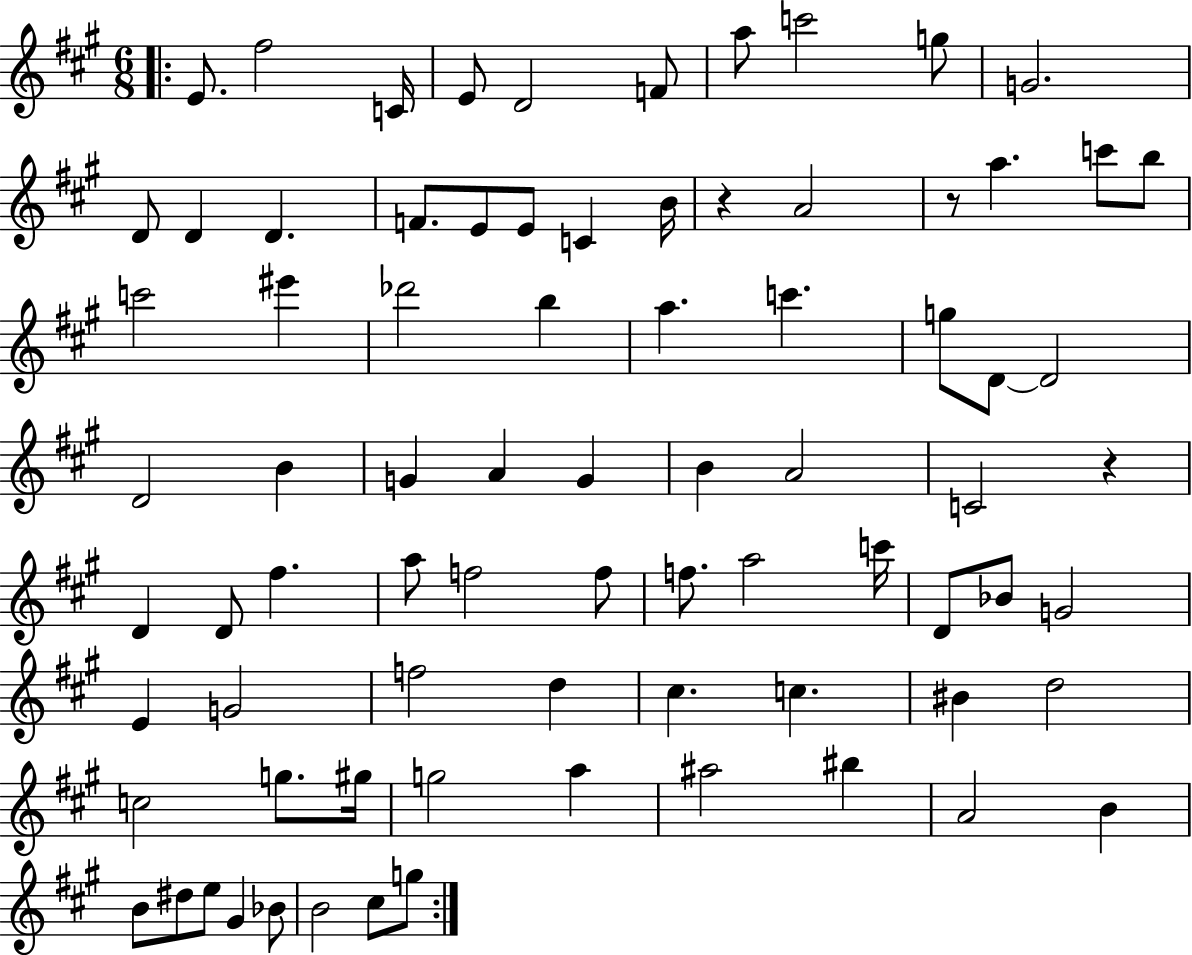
E4/e. F#5/h C4/s E4/e D4/h F4/e A5/e C6/h G5/e G4/h. D4/e D4/q D4/q. F4/e. E4/e E4/e C4/q B4/s R/q A4/h R/e A5/q. C6/e B5/e C6/h E#6/q Db6/h B5/q A5/q. C6/q. G5/e D4/e D4/h D4/h B4/q G4/q A4/q G4/q B4/q A4/h C4/h R/q D4/q D4/e F#5/q. A5/e F5/h F5/e F5/e. A5/h C6/s D4/e Bb4/e G4/h E4/q G4/h F5/h D5/q C#5/q. C5/q. B#4/q D5/h C5/h G5/e. G#5/s G5/h A5/q A#5/h B#5/q A4/h B4/q B4/e D#5/e E5/e G#4/q Bb4/e B4/h C#5/e G5/e